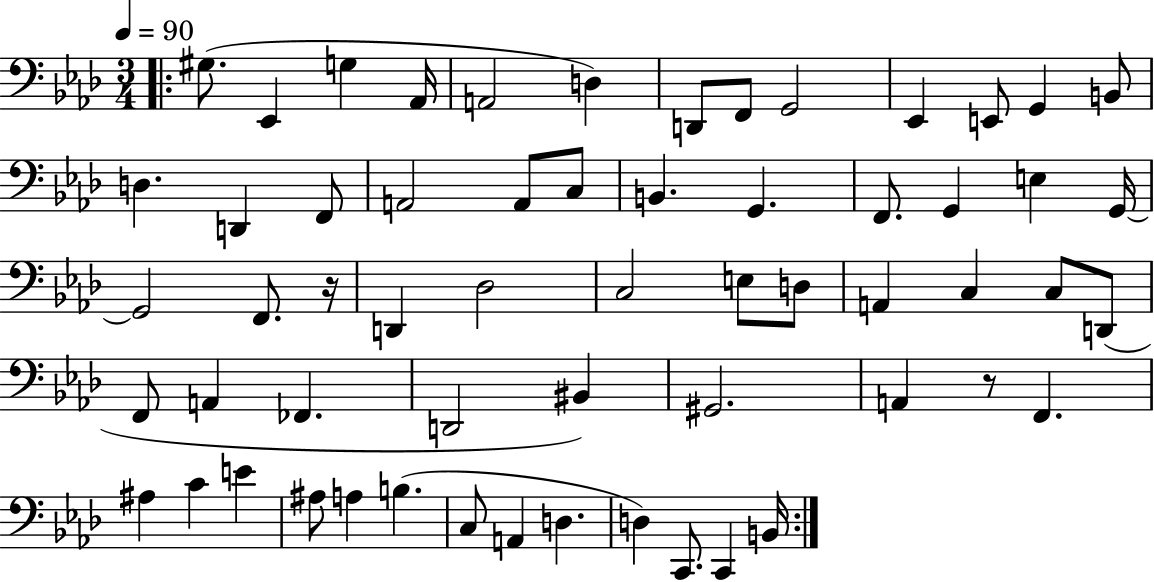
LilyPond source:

{
  \clef bass
  \numericTimeSignature
  \time 3/4
  \key aes \major
  \tempo 4 = 90
  \repeat volta 2 { \bar ".|:" gis8.( ees,4 g4 aes,16 | a,2 d4) | d,8 f,8 g,2 | ees,4 e,8 g,4 b,8 | \break d4. d,4 f,8 | a,2 a,8 c8 | b,4. g,4. | f,8. g,4 e4 g,16~ | \break g,2 f,8. r16 | d,4 des2 | c2 e8 d8 | a,4 c4 c8 d,8( | \break f,8 a,4 fes,4. | d,2 bis,4) | gis,2. | a,4 r8 f,4. | \break ais4 c'4 e'4 | ais8 a4 b4.( | c8 a,4 d4. | d4) c,8. c,4 b,16 | \break }
}